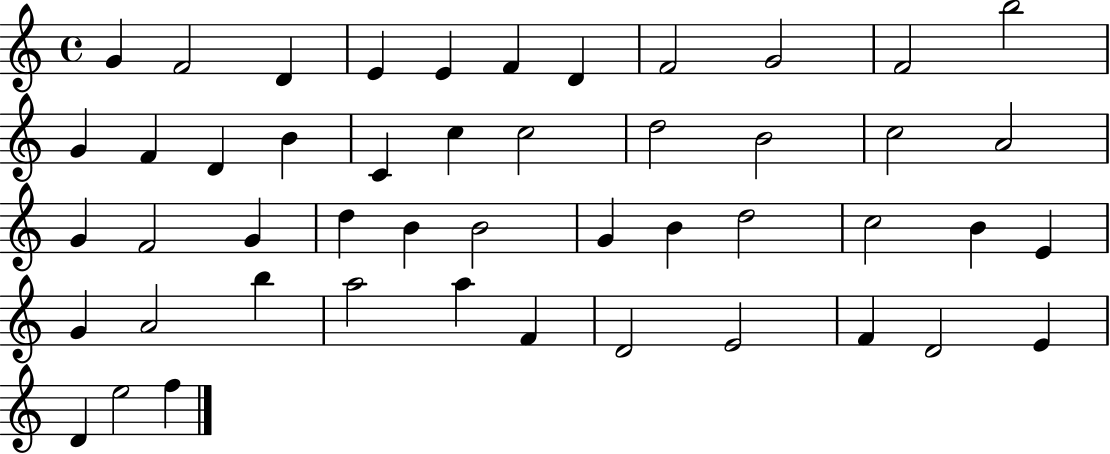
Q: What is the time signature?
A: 4/4